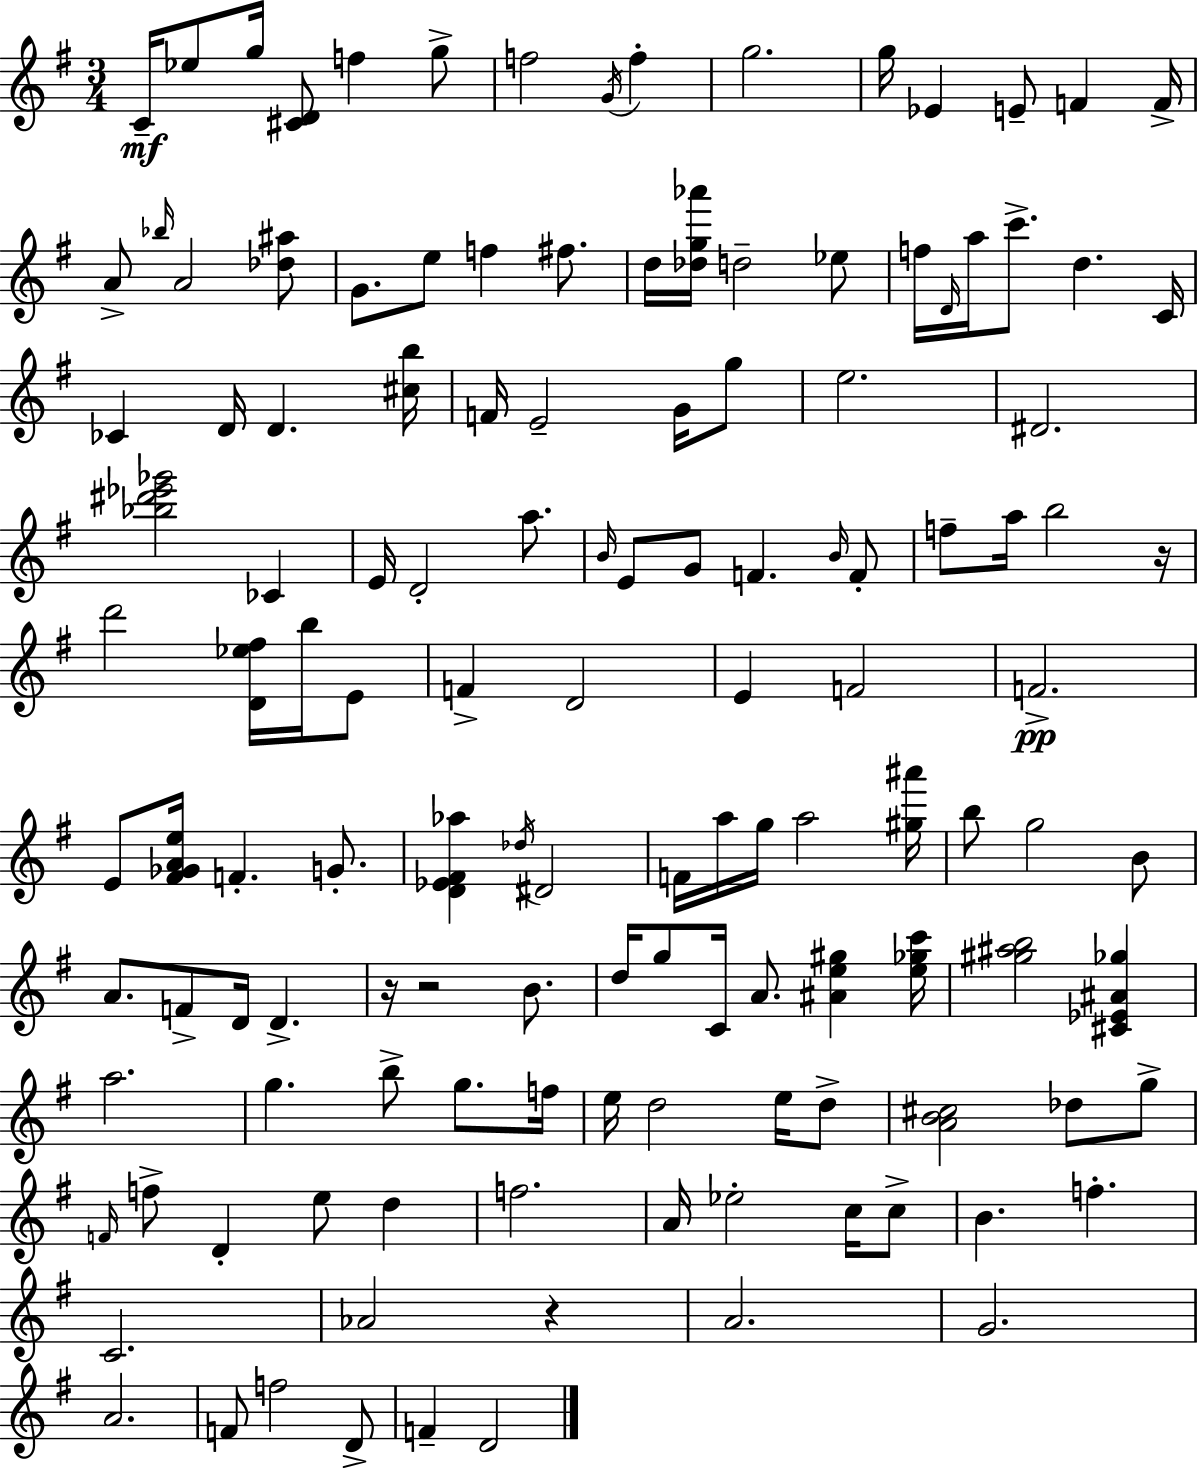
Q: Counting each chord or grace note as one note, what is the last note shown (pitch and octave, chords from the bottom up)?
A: D4